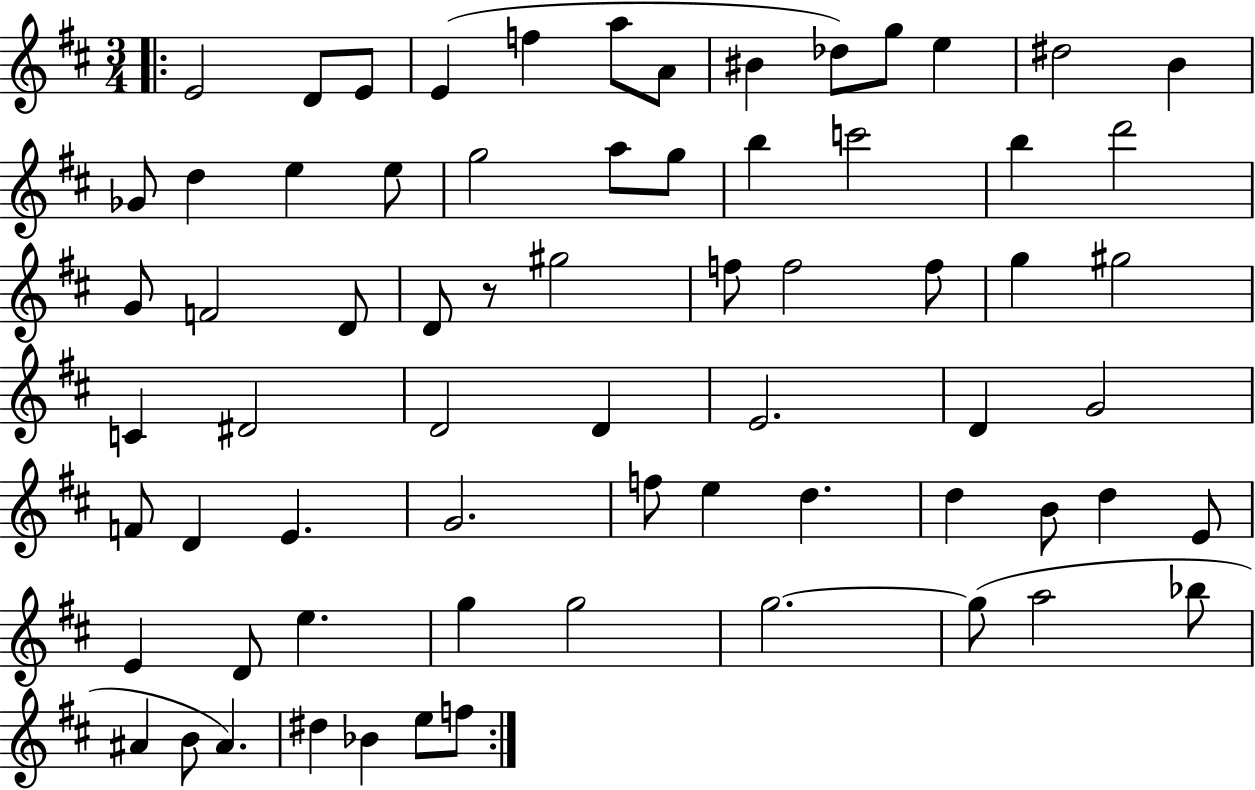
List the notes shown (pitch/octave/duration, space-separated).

E4/h D4/e E4/e E4/q F5/q A5/e A4/e B#4/q Db5/e G5/e E5/q D#5/h B4/q Gb4/e D5/q E5/q E5/e G5/h A5/e G5/e B5/q C6/h B5/q D6/h G4/e F4/h D4/e D4/e R/e G#5/h F5/e F5/h F5/e G5/q G#5/h C4/q D#4/h D4/h D4/q E4/h. D4/q G4/h F4/e D4/q E4/q. G4/h. F5/e E5/q D5/q. D5/q B4/e D5/q E4/e E4/q D4/e E5/q. G5/q G5/h G5/h. G5/e A5/h Bb5/e A#4/q B4/e A#4/q. D#5/q Bb4/q E5/e F5/e